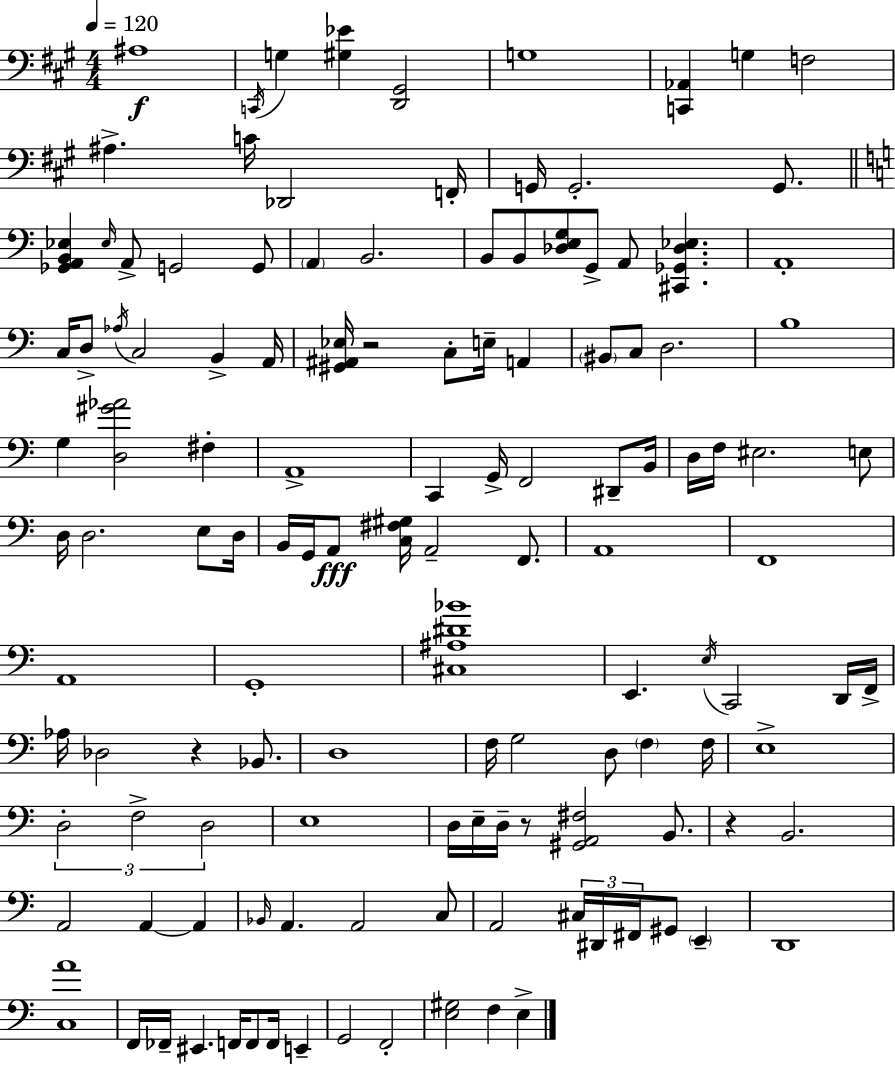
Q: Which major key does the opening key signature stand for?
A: A major